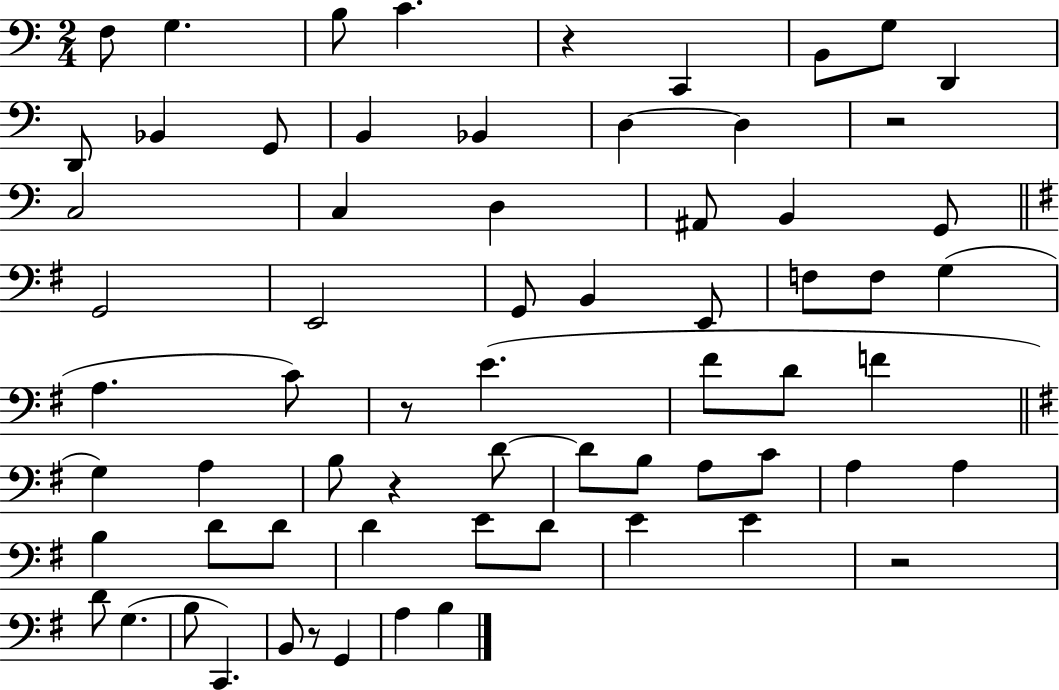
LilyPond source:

{
  \clef bass
  \numericTimeSignature
  \time 2/4
  \key c \major
  f8 g4. | b8 c'4. | r4 c,4 | b,8 g8 d,4 | \break d,8 bes,4 g,8 | b,4 bes,4 | d4~ d4 | r2 | \break c2 | c4 d4 | ais,8 b,4 g,8 | \bar "||" \break \key g \major g,2 | e,2 | g,8 b,4 e,8 | f8 f8 g4( | \break a4. c'8) | r8 e'4.( | fis'8 d'8 f'4 | \bar "||" \break \key g \major g4) a4 | b8 r4 d'8~ | d'8 b8 a8 c'8 | a4 a4 | \break b4 d'8 d'8 | d'4 e'8 d'8 | e'4 e'4 | r2 | \break d'8 g4.( | b8 c,4.) | b,8 r8 g,4 | a4 b4 | \break \bar "|."
}